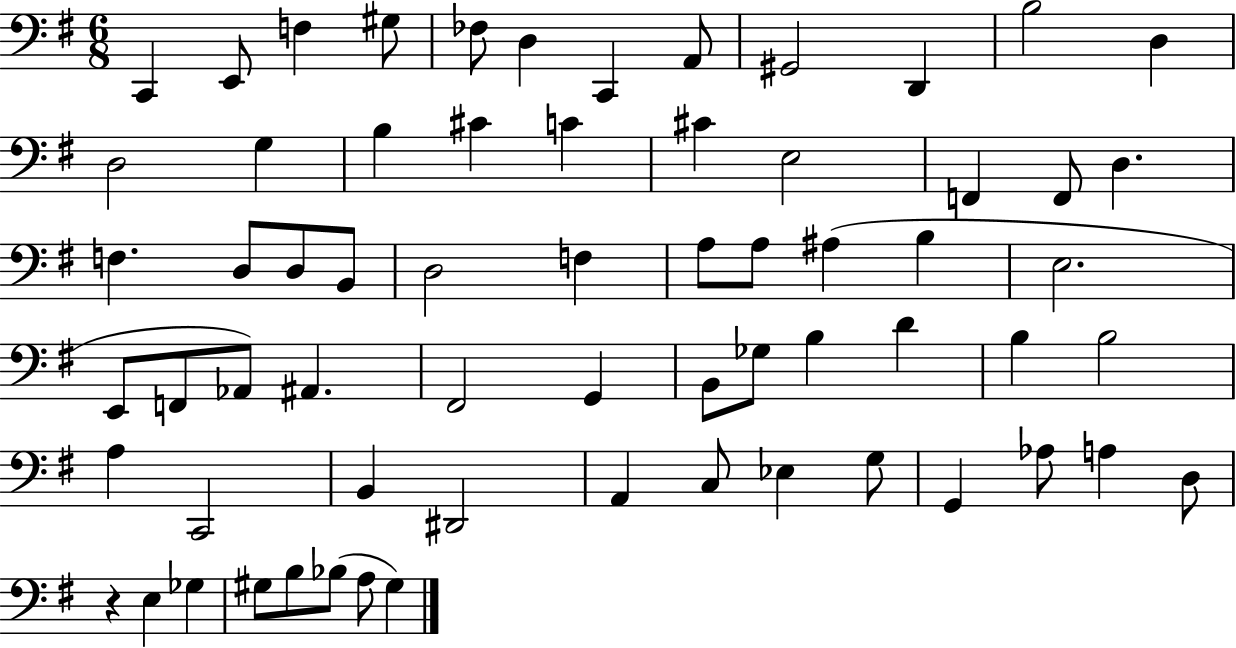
{
  \clef bass
  \numericTimeSignature
  \time 6/8
  \key g \major
  c,4 e,8 f4 gis8 | fes8 d4 c,4 a,8 | gis,2 d,4 | b2 d4 | \break d2 g4 | b4 cis'4 c'4 | cis'4 e2 | f,4 f,8 d4. | \break f4. d8 d8 b,8 | d2 f4 | a8 a8 ais4( b4 | e2. | \break e,8 f,8 aes,8) ais,4. | fis,2 g,4 | b,8 ges8 b4 d'4 | b4 b2 | \break a4 c,2 | b,4 dis,2 | a,4 c8 ees4 g8 | g,4 aes8 a4 d8 | \break r4 e4 ges4 | gis8 b8 bes8( a8 gis4) | \bar "|."
}